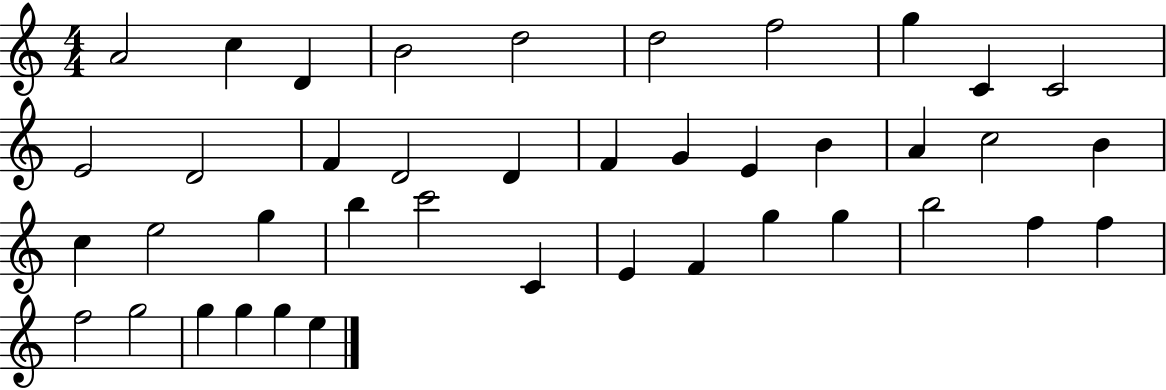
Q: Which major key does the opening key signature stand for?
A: C major